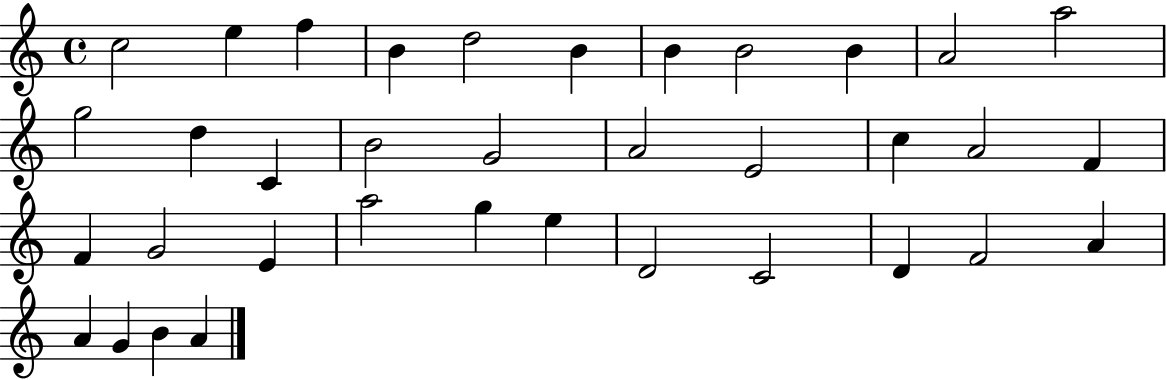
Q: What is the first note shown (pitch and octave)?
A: C5